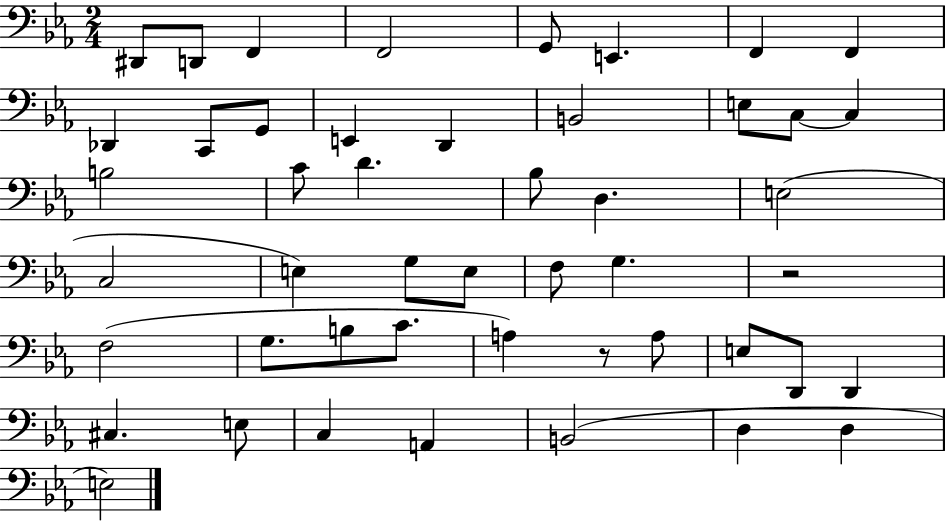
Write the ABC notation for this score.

X:1
T:
M:2/4
L:1/8
K:Eb clef=bass
^D,, =D,, F,,2 | F,,4 | G,, =E,,3 | F,,2 F,,2 |
_D,,2 C,, G,, | =E,,2 D,,2 | =B,,4 | =E, C,- C,2 |
=B,4 | C D3 | B, D,3 | (=E,4 |
C,4 | =E,2) G, =E, | F, G,3 | z4 |
(F,4 | G,3/2 =B, C3/2 | =A,2) z =A, | =E, D,, D,,2 |
^C,3 =E, | C,2 =A,,2 | (=B,,4 | D,2 D,2 |
=E,4) |]